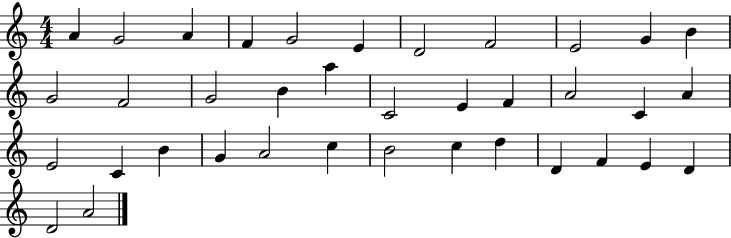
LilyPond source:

{
  \clef treble
  \numericTimeSignature
  \time 4/4
  \key c \major
  a'4 g'2 a'4 | f'4 g'2 e'4 | d'2 f'2 | e'2 g'4 b'4 | \break g'2 f'2 | g'2 b'4 a''4 | c'2 e'4 f'4 | a'2 c'4 a'4 | \break e'2 c'4 b'4 | g'4 a'2 c''4 | b'2 c''4 d''4 | d'4 f'4 e'4 d'4 | \break d'2 a'2 | \bar "|."
}